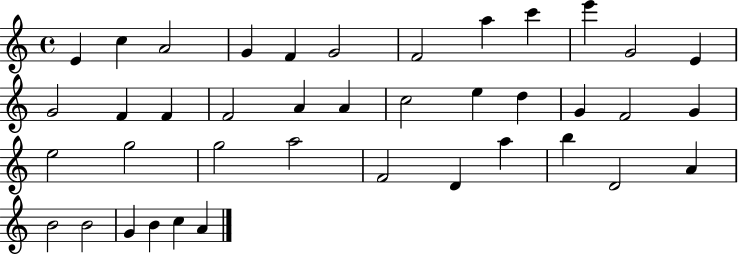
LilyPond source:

{
  \clef treble
  \time 4/4
  \defaultTimeSignature
  \key c \major
  e'4 c''4 a'2 | g'4 f'4 g'2 | f'2 a''4 c'''4 | e'''4 g'2 e'4 | \break g'2 f'4 f'4 | f'2 a'4 a'4 | c''2 e''4 d''4 | g'4 f'2 g'4 | \break e''2 g''2 | g''2 a''2 | f'2 d'4 a''4 | b''4 d'2 a'4 | \break b'2 b'2 | g'4 b'4 c''4 a'4 | \bar "|."
}